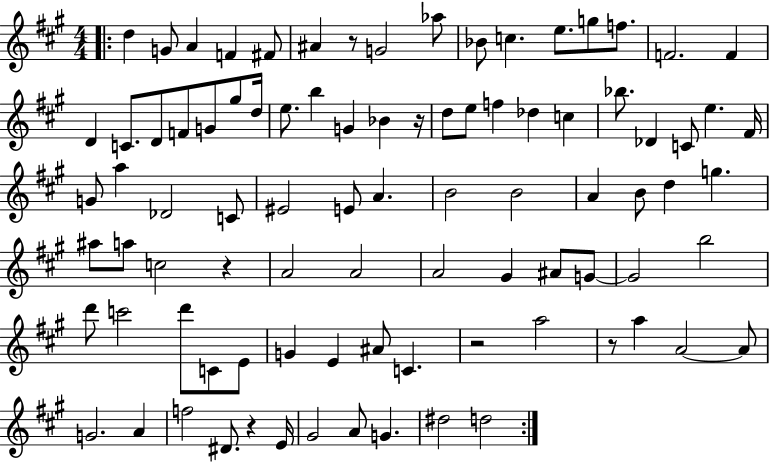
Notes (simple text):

D5/q G4/e A4/q F4/q F#4/e A#4/q R/e G4/h Ab5/e Bb4/e C5/q. E5/e. G5/e F5/e. F4/h. F4/q D4/q C4/e. D4/e F4/e G4/e G#5/e D5/s E5/e. B5/q G4/q Bb4/q R/s D5/e E5/e F5/q Db5/q C5/q Bb5/e. Db4/q C4/e E5/q. F#4/s G4/e A5/q Db4/h C4/e E#4/h E4/e A4/q. B4/h B4/h A4/q B4/e D5/q G5/q. A#5/e A5/e C5/h R/q A4/h A4/h A4/h G#4/q A#4/e G4/e G4/h B5/h D6/e C6/h D6/e C4/e E4/e G4/q E4/q A#4/e C4/q. R/h A5/h R/e A5/q A4/h A4/e G4/h. A4/q F5/h D#4/e. R/q E4/s G#4/h A4/e G4/q. D#5/h D5/h